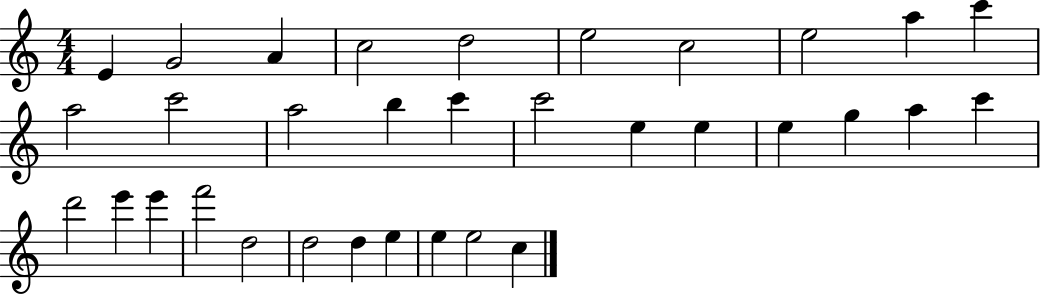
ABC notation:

X:1
T:
M:4/4
L:1/8
K:C
E2 G4 A2 | c4 d4 | e4 c4 | e4 a2 c'2 |
a4 c'4 | a4 b2 c'2 | c'4 e2 e2 | e2 g2 a2 c'2 |
d'4 e'2 e'2 | f'4 d4 | d4 d2 e2 | e2 e4 c2 |]